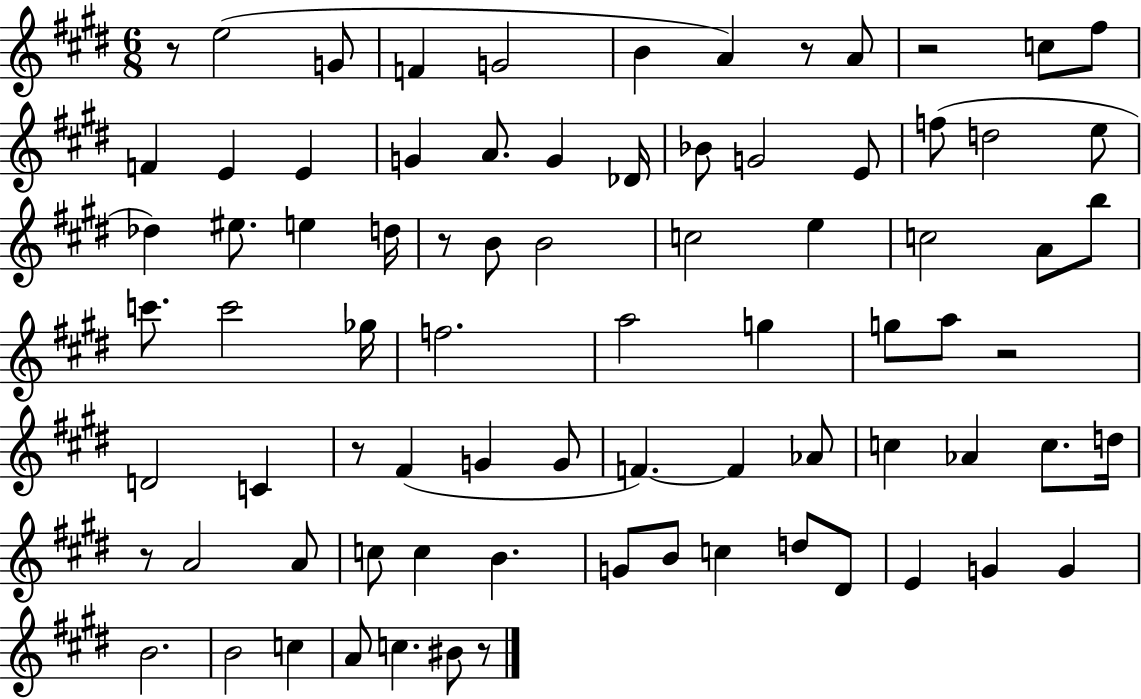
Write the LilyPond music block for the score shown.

{
  \clef treble
  \numericTimeSignature
  \time 6/8
  \key e \major
  r8 e''2( g'8 | f'4 g'2 | b'4 a'4) r8 a'8 | r2 c''8 fis''8 | \break f'4 e'4 e'4 | g'4 a'8. g'4 des'16 | bes'8 g'2 e'8 | f''8( d''2 e''8 | \break des''4) eis''8. e''4 d''16 | r8 b'8 b'2 | c''2 e''4 | c''2 a'8 b''8 | \break c'''8. c'''2 ges''16 | f''2. | a''2 g''4 | g''8 a''8 r2 | \break d'2 c'4 | r8 fis'4( g'4 g'8 | f'4.~) f'4 aes'8 | c''4 aes'4 c''8. d''16 | \break r8 a'2 a'8 | c''8 c''4 b'4. | g'8 b'8 c''4 d''8 dis'8 | e'4 g'4 g'4 | \break b'2. | b'2 c''4 | a'8 c''4. bis'8 r8 | \bar "|."
}